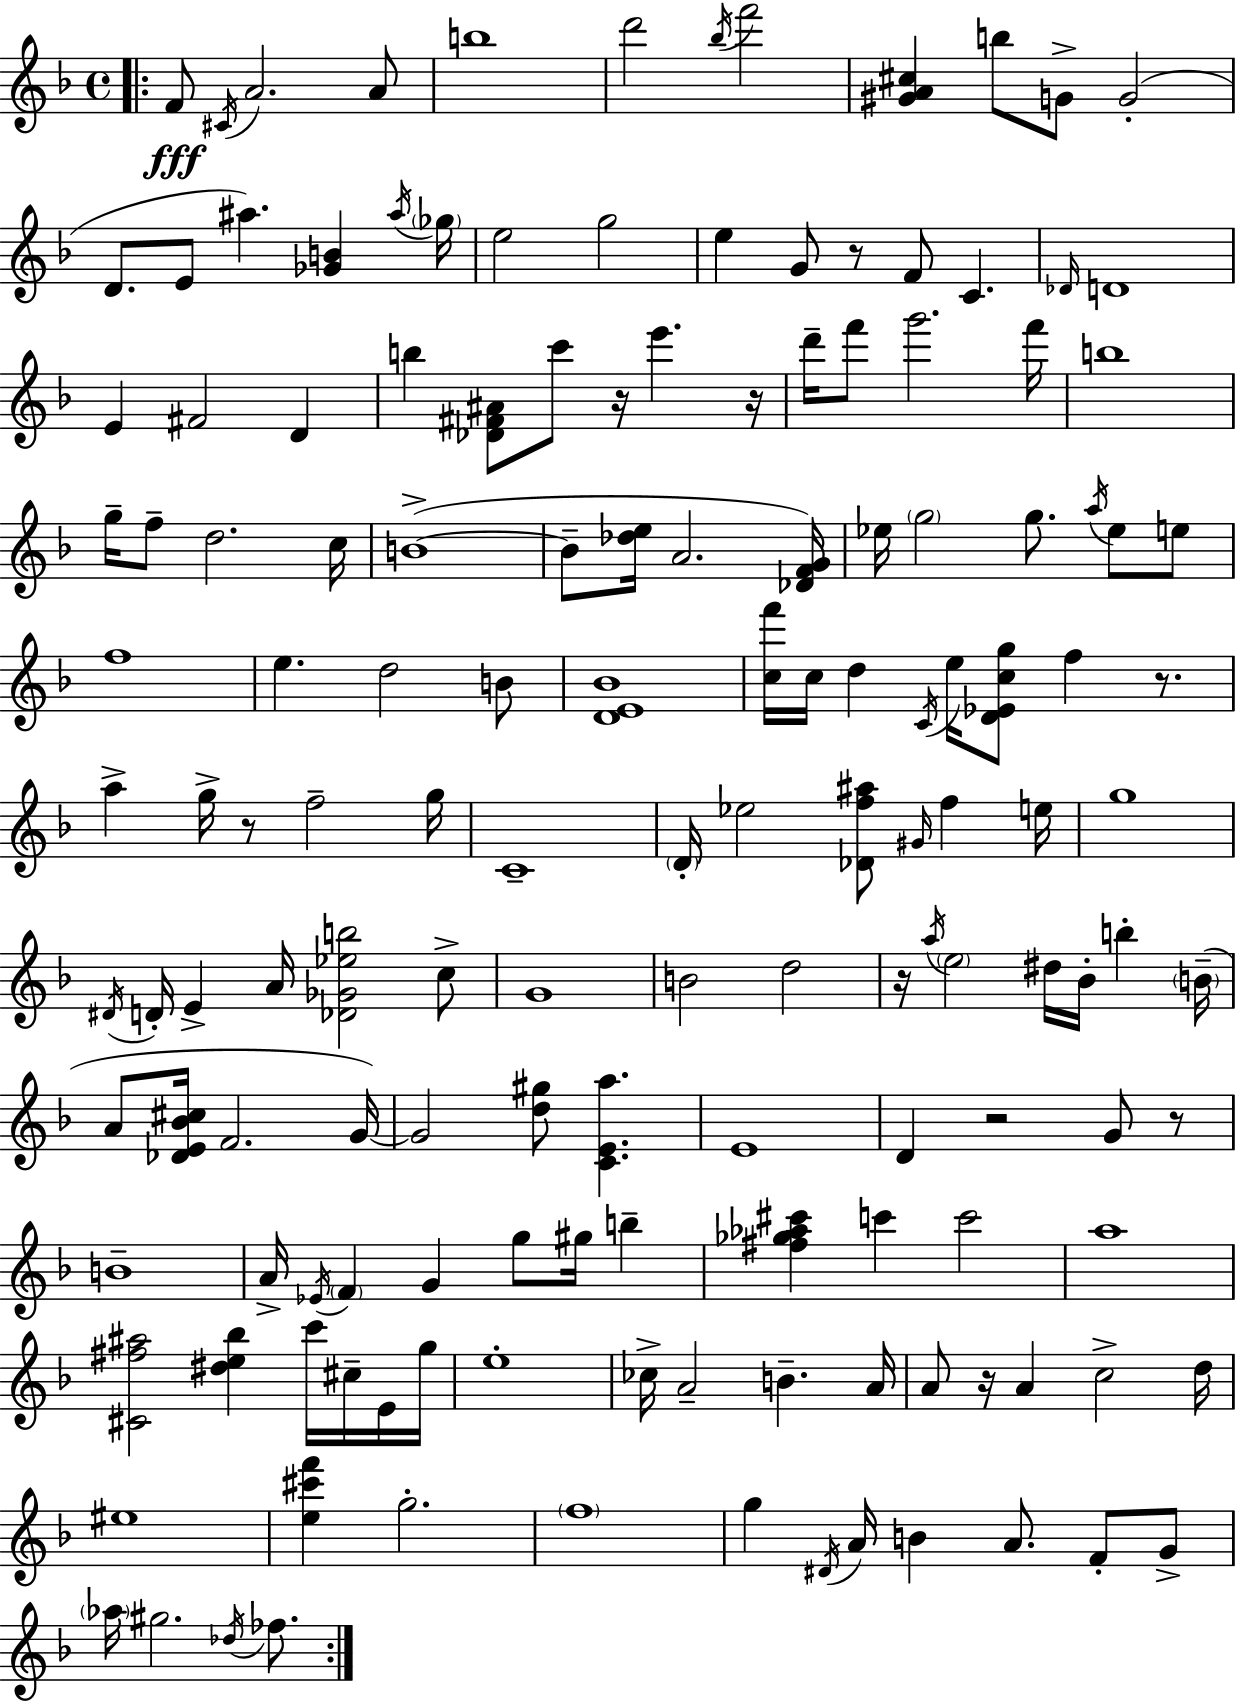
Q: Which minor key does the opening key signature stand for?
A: D minor